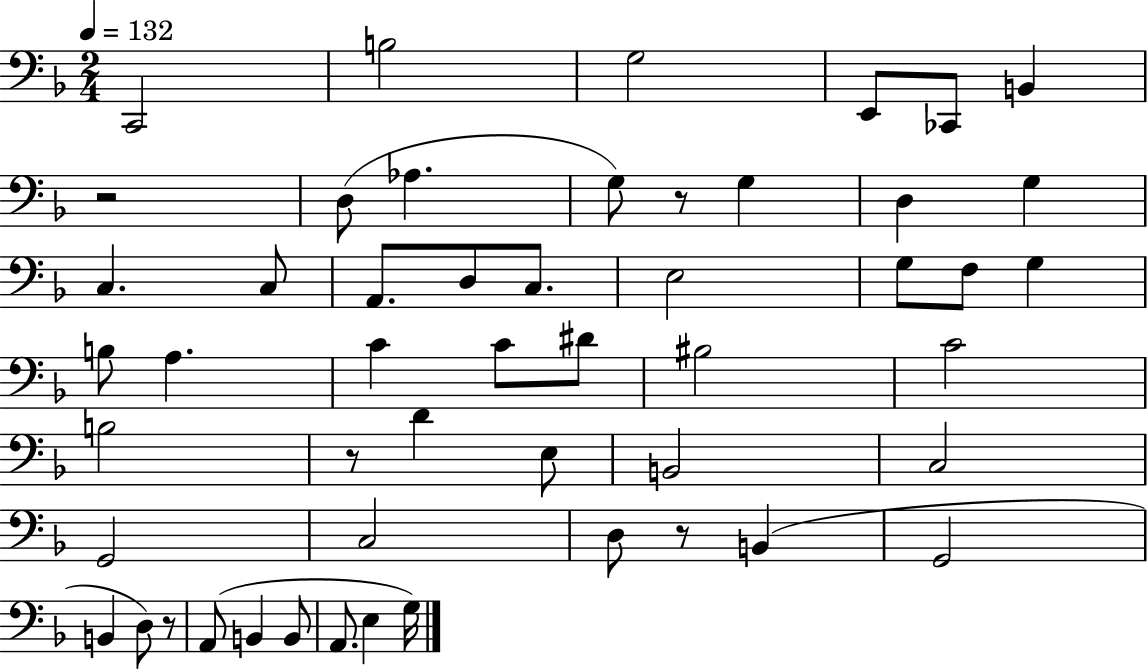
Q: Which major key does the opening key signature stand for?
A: F major